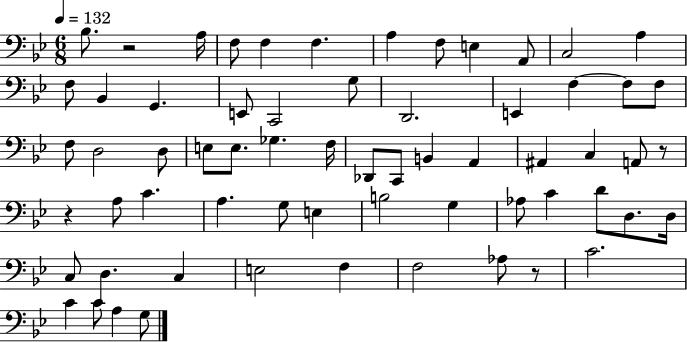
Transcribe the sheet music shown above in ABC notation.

X:1
T:
M:6/8
L:1/8
Q:1/4=132
K:Bb clef=bass
B,3/2 z4 A,/2 | F, F,2 F,3 | A,2 F, =E,2 A,, | C,4 A,2 |
F, B,,2 G,,3 | =E,, C,,4 G, | D,,6 | =E,,2 F,2- F, F, |
F, D,4 D, | =E, =E,3/2 _G,3 F,/2 | _D,, C,, =B,,2 A,,2 | ^A,,2 C,2 =A,, z |
z2 A, C3 | A,3 G, =E,2 | =B,4 G,2 | _A, C2 D D,3/2 D,/2 |
C, D,3 C,2 | =E,4 F,2 | F,4 _A, z | C6 |
C2 C A,2 G, |]